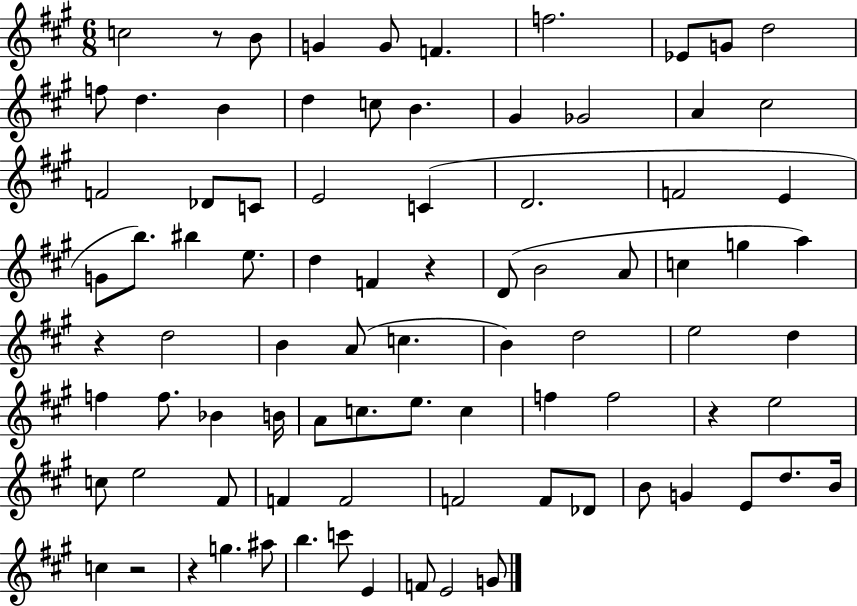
{
  \clef treble
  \numericTimeSignature
  \time 6/8
  \key a \major
  c''2 r8 b'8 | g'4 g'8 f'4. | f''2. | ees'8 g'8 d''2 | \break f''8 d''4. b'4 | d''4 c''8 b'4. | gis'4 ges'2 | a'4 cis''2 | \break f'2 des'8 c'8 | e'2 c'4( | d'2. | f'2 e'4 | \break g'8 b''8.) bis''4 e''8. | d''4 f'4 r4 | d'8( b'2 a'8 | c''4 g''4 a''4) | \break r4 d''2 | b'4 a'8( c''4. | b'4) d''2 | e''2 d''4 | \break f''4 f''8. bes'4 b'16 | a'8 c''8. e''8. c''4 | f''4 f''2 | r4 e''2 | \break c''8 e''2 fis'8 | f'4 f'2 | f'2 f'8 des'8 | b'8 g'4 e'8 d''8. b'16 | \break c''4 r2 | r4 g''4. ais''8 | b''4. c'''8 e'4 | f'8 e'2 g'8 | \break \bar "|."
}